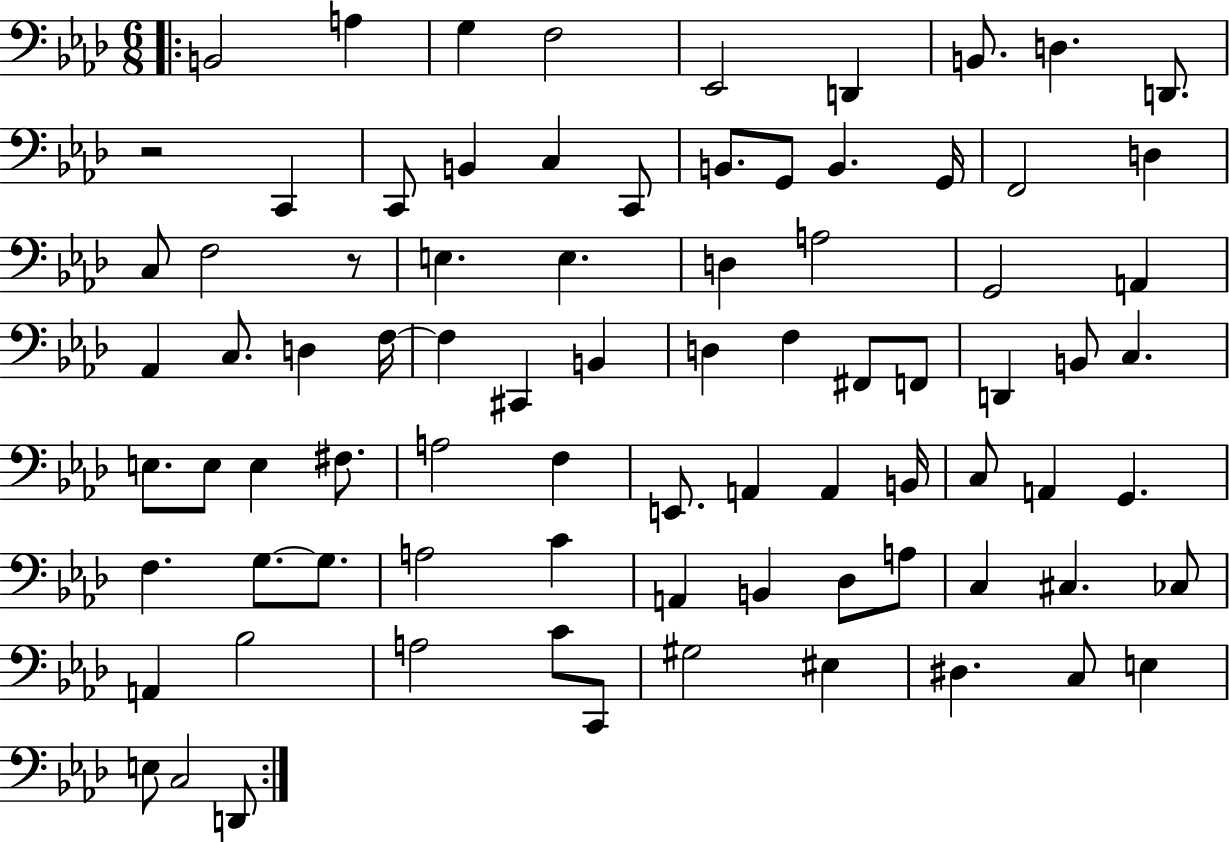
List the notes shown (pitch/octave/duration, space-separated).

B2/h A3/q G3/q F3/h Eb2/h D2/q B2/e. D3/q. D2/e. R/h C2/q C2/e B2/q C3/q C2/e B2/e. G2/e B2/q. G2/s F2/h D3/q C3/e F3/h R/e E3/q. E3/q. D3/q A3/h G2/h A2/q Ab2/q C3/e. D3/q F3/s F3/q C#2/q B2/q D3/q F3/q F#2/e F2/e D2/q B2/e C3/q. E3/e. E3/e E3/q F#3/e. A3/h F3/q E2/e. A2/q A2/q B2/s C3/e A2/q G2/q. F3/q. G3/e. G3/e. A3/h C4/q A2/q B2/q Db3/e A3/e C3/q C#3/q. Cb3/e A2/q Bb3/h A3/h C4/e C2/e G#3/h E#3/q D#3/q. C3/e E3/q E3/e C3/h D2/e